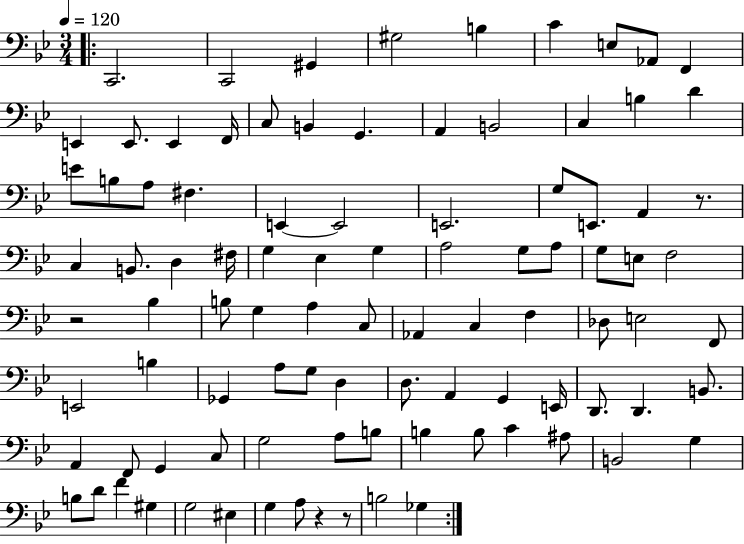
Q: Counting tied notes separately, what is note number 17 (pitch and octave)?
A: A2